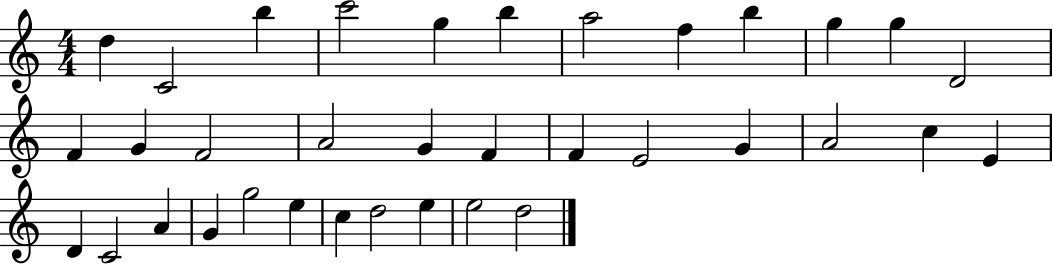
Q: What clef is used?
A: treble